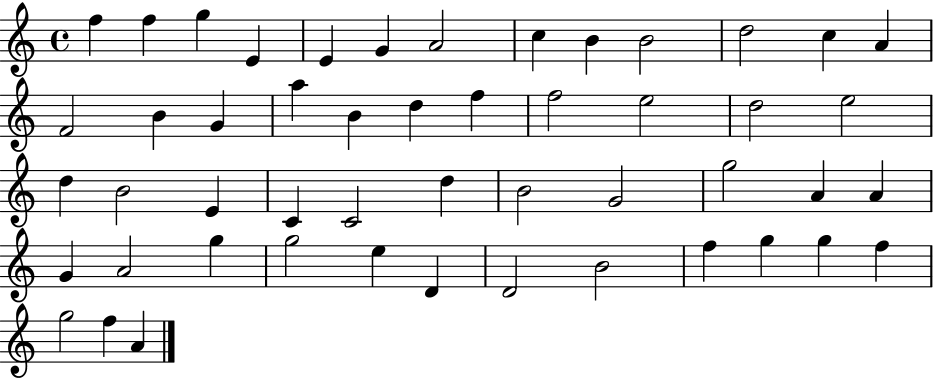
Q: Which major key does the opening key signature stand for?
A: C major